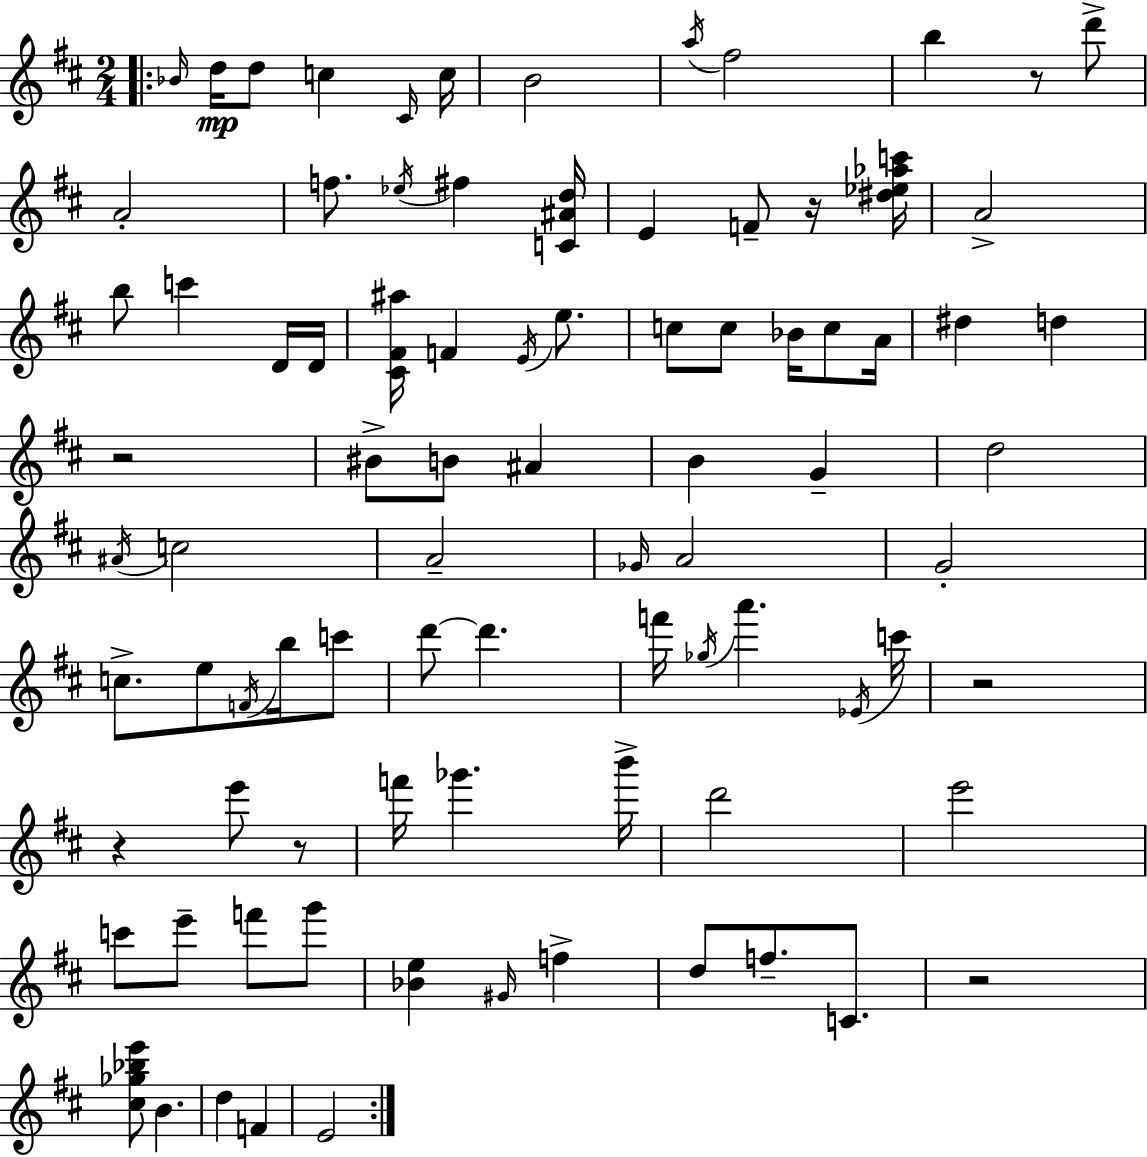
X:1
T:
M:2/4
L:1/8
K:D
|: {_B/2} !mp!d/2 d =c2 {^C/2} =c/2 | B4 | {/a/2} f4 | b2 z !accent!d' |
.A4 | =f3/2 {/_e/2} ^f2 [=C^Ad]/2 | E2 !tenuto!=F z/2 [^d_e_a=c']/2 | !accent!A4 |
b =c'2 D/2 D/2 | [CF^a]/2 =F2 {/E/2} e3/2 | =c =c _B/2 =c A/2 | ^d2 =d2 |
z4 | !accent!^B =B ^A2 | B2 !tenuto!G2 | d4 |
{/^A/2} =c4 | !tenuto!A4 | {_G/2} A4 | .G4 |
!accent!=c3/2 e {/=F/2} b/2 =c' | d'- d'3 | =f'/2 {/_g/2} a'3 {/_E/2} =c'/2 | z4 |
z2 e' z | =f'/2 _g'3 !accent!b'/2 | d'4 | e'4 |
=c' !tenuto!e' =f' g' | [_Be]2 {^G/2} !accent!=f2 | d !tenuto!=f3/2 =C3/2 | z4 |
[c_g_be'] =B3 | d2 =F2 | E4 :|